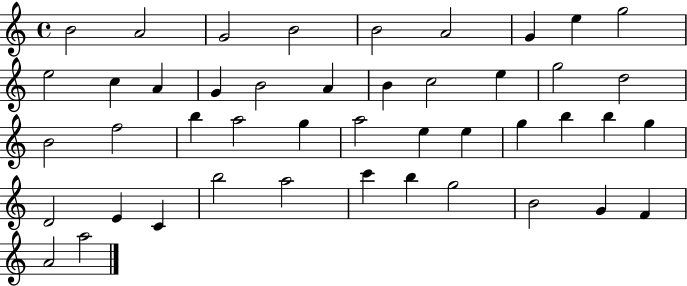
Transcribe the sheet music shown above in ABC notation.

X:1
T:
M:C
L:1/8
K:C
B4 A4 | G4 B4 | B4 A4 | G2 e2 g4 |
e4 c2 A2 | G2 B4 A2 | B2 c4 e2 | g4 d4 |
B4 f4 | b2 a4 g2 | a4 e2 e2 | g2 b2 b2 g2 |
D4 E2 C2 | b4 a4 | c'2 b2 g4 | B4 G2 F2 |
A4 a4 |]